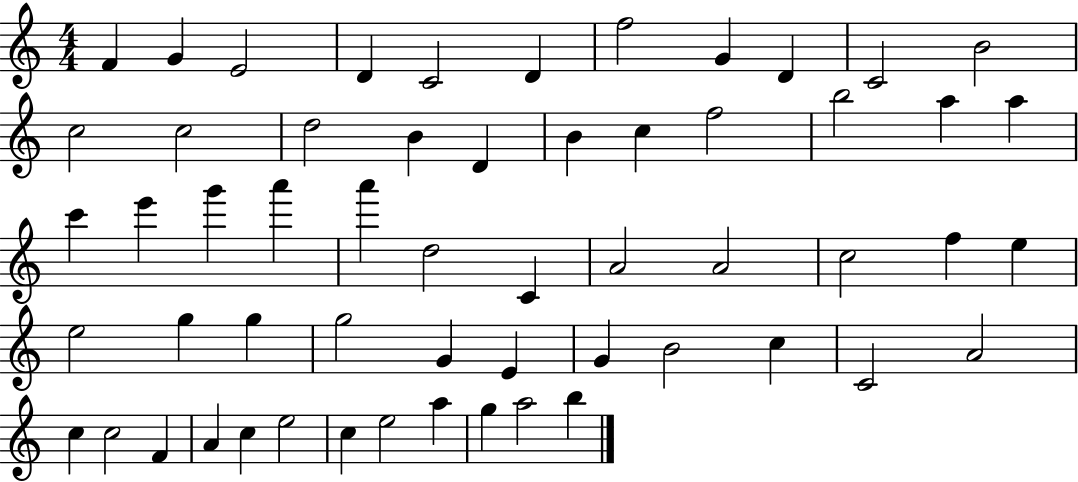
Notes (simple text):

F4/q G4/q E4/h D4/q C4/h D4/q F5/h G4/q D4/q C4/h B4/h C5/h C5/h D5/h B4/q D4/q B4/q C5/q F5/h B5/h A5/q A5/q C6/q E6/q G6/q A6/q A6/q D5/h C4/q A4/h A4/h C5/h F5/q E5/q E5/h G5/q G5/q G5/h G4/q E4/q G4/q B4/h C5/q C4/h A4/h C5/q C5/h F4/q A4/q C5/q E5/h C5/q E5/h A5/q G5/q A5/h B5/q